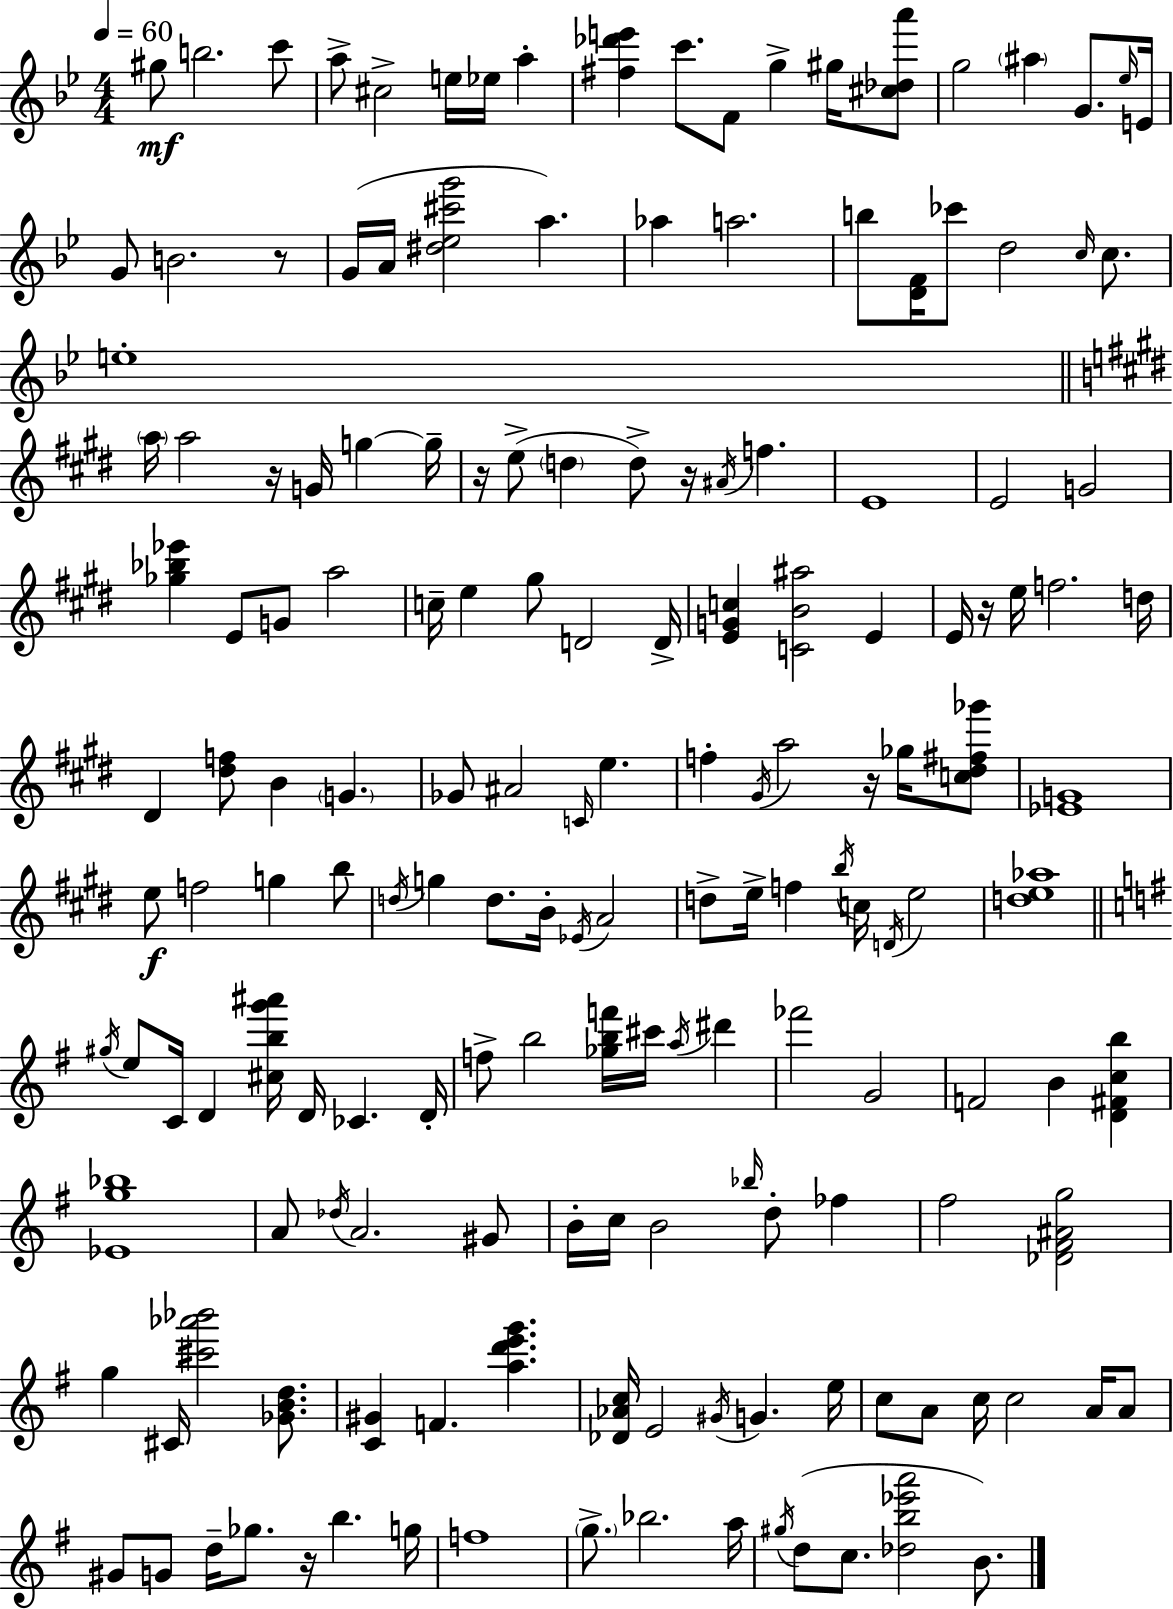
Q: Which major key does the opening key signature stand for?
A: Bb major